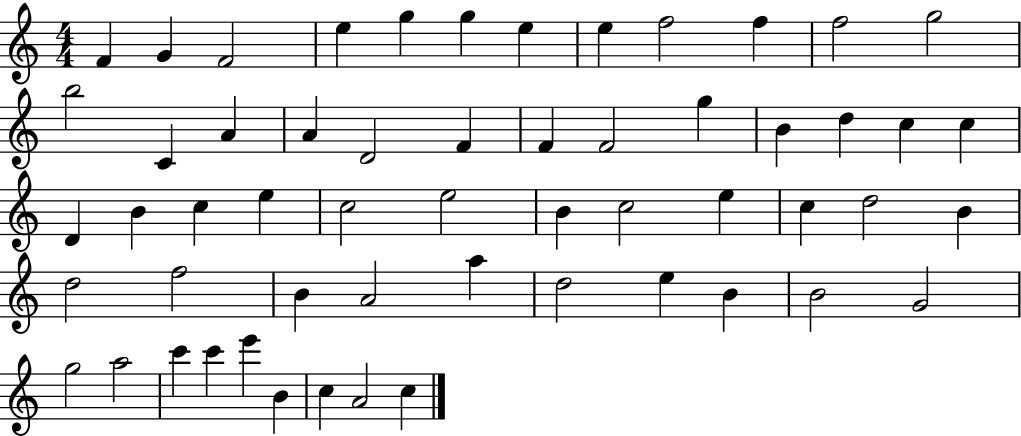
F4/q G4/q F4/h E5/q G5/q G5/q E5/q E5/q F5/h F5/q F5/h G5/h B5/h C4/q A4/q A4/q D4/h F4/q F4/q F4/h G5/q B4/q D5/q C5/q C5/q D4/q B4/q C5/q E5/q C5/h E5/h B4/q C5/h E5/q C5/q D5/h B4/q D5/h F5/h B4/q A4/h A5/q D5/h E5/q B4/q B4/h G4/h G5/h A5/h C6/q C6/q E6/q B4/q C5/q A4/h C5/q